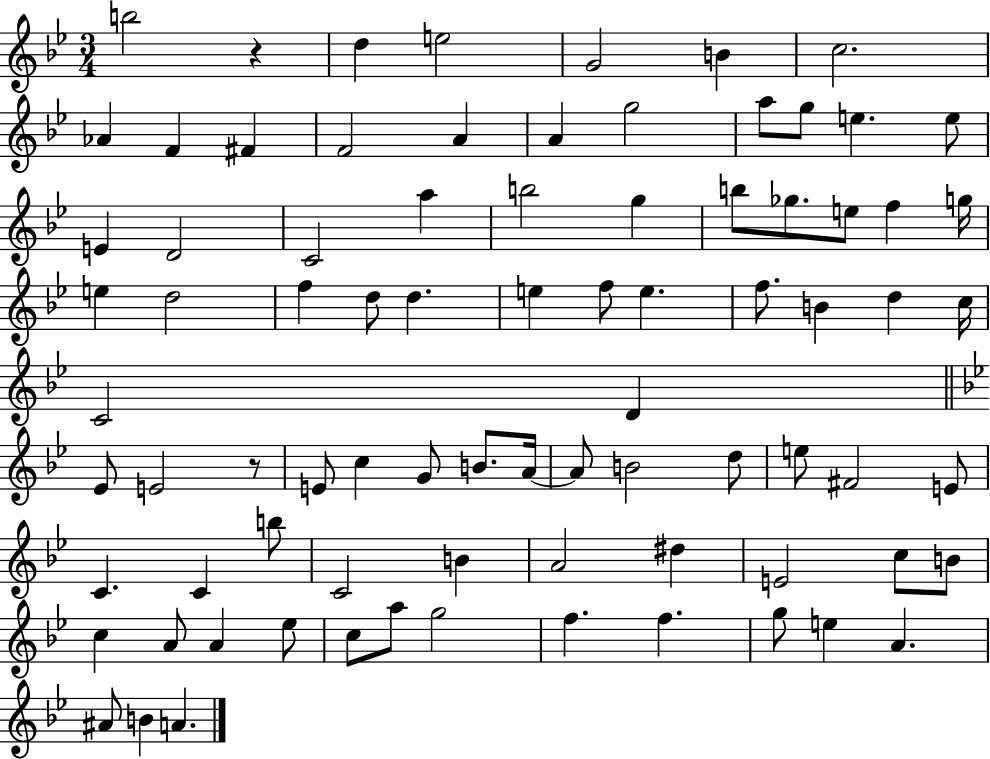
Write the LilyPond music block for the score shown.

{
  \clef treble
  \numericTimeSignature
  \time 3/4
  \key bes \major
  b''2 r4 | d''4 e''2 | g'2 b'4 | c''2. | \break aes'4 f'4 fis'4 | f'2 a'4 | a'4 g''2 | a''8 g''8 e''4. e''8 | \break e'4 d'2 | c'2 a''4 | b''2 g''4 | b''8 ges''8. e''8 f''4 g''16 | \break e''4 d''2 | f''4 d''8 d''4. | e''4 f''8 e''4. | f''8. b'4 d''4 c''16 | \break c'2 d'4 | \bar "||" \break \key g \minor ees'8 e'2 r8 | e'8 c''4 g'8 b'8. a'16~ | a'8 b'2 d''8 | e''8 fis'2 e'8 | \break c'4. c'4 b''8 | c'2 b'4 | a'2 dis''4 | e'2 c''8 b'8 | \break c''4 a'8 a'4 ees''8 | c''8 a''8 g''2 | f''4. f''4. | g''8 e''4 a'4. | \break ais'8 b'4 a'4. | \bar "|."
}